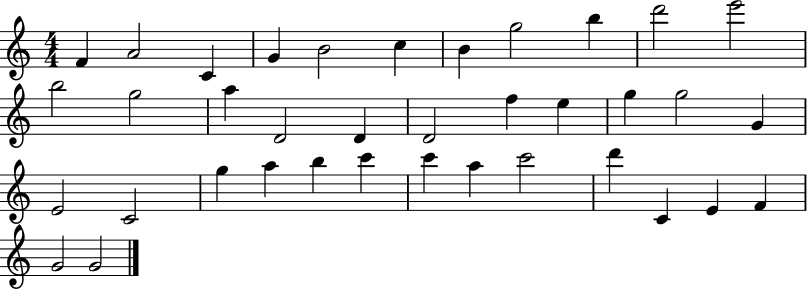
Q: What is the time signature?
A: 4/4